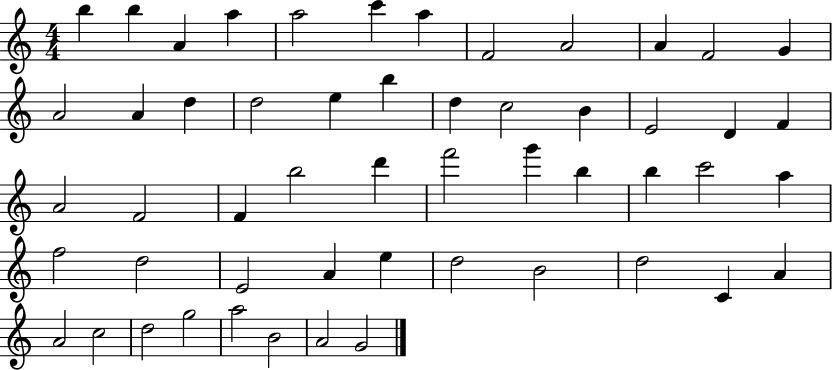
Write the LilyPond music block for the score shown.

{
  \clef treble
  \numericTimeSignature
  \time 4/4
  \key c \major
  b''4 b''4 a'4 a''4 | a''2 c'''4 a''4 | f'2 a'2 | a'4 f'2 g'4 | \break a'2 a'4 d''4 | d''2 e''4 b''4 | d''4 c''2 b'4 | e'2 d'4 f'4 | \break a'2 f'2 | f'4 b''2 d'''4 | f'''2 g'''4 b''4 | b''4 c'''2 a''4 | \break f''2 d''2 | e'2 a'4 e''4 | d''2 b'2 | d''2 c'4 a'4 | \break a'2 c''2 | d''2 g''2 | a''2 b'2 | a'2 g'2 | \break \bar "|."
}